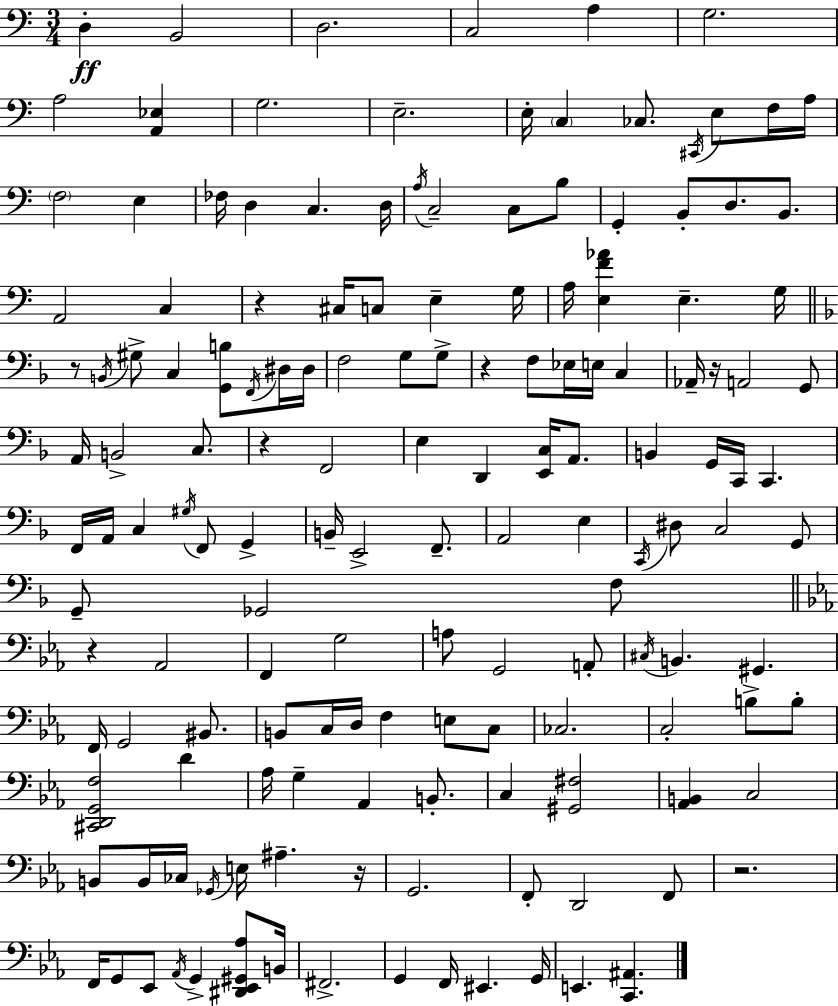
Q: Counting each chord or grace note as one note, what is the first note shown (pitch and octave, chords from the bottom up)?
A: D3